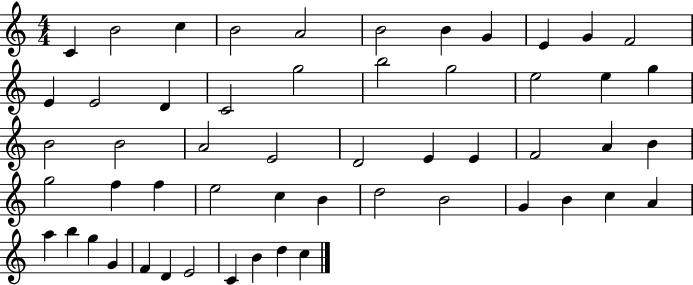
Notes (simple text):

C4/q B4/h C5/q B4/h A4/h B4/h B4/q G4/q E4/q G4/q F4/h E4/q E4/h D4/q C4/h G5/h B5/h G5/h E5/h E5/q G5/q B4/h B4/h A4/h E4/h D4/h E4/q E4/q F4/h A4/q B4/q G5/h F5/q F5/q E5/h C5/q B4/q D5/h B4/h G4/q B4/q C5/q A4/q A5/q B5/q G5/q G4/q F4/q D4/q E4/h C4/q B4/q D5/q C5/q